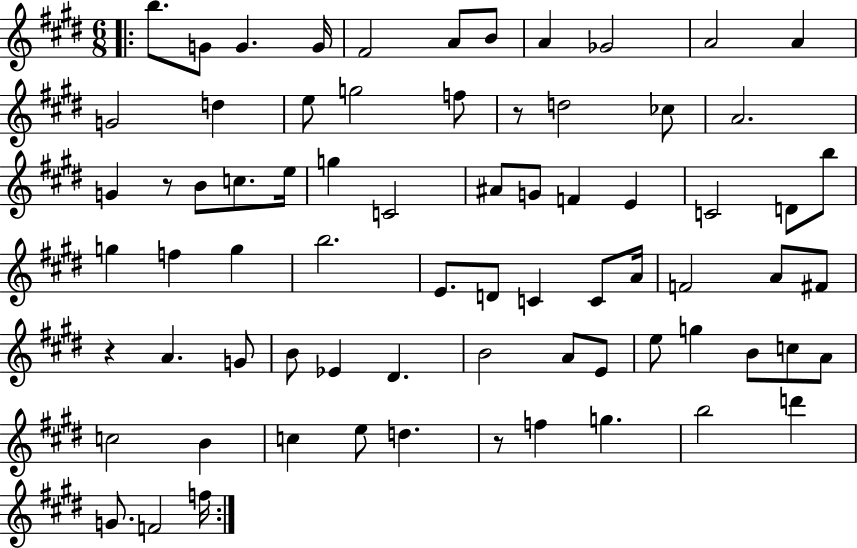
B5/e. G4/e G4/q. G4/s F#4/h A4/e B4/e A4/q Gb4/h A4/h A4/q G4/h D5/q E5/e G5/h F5/e R/e D5/h Cb5/e A4/h. G4/q R/e B4/e C5/e. E5/s G5/q C4/h A#4/e G4/e F4/q E4/q C4/h D4/e B5/e G5/q F5/q G5/q B5/h. E4/e. D4/e C4/q C4/e A4/s F4/h A4/e F#4/e R/q A4/q. G4/e B4/e Eb4/q D#4/q. B4/h A4/e E4/e E5/e G5/q B4/e C5/e A4/e C5/h B4/q C5/q E5/e D5/q. R/e F5/q G5/q. B5/h D6/q G4/e. F4/h F5/s